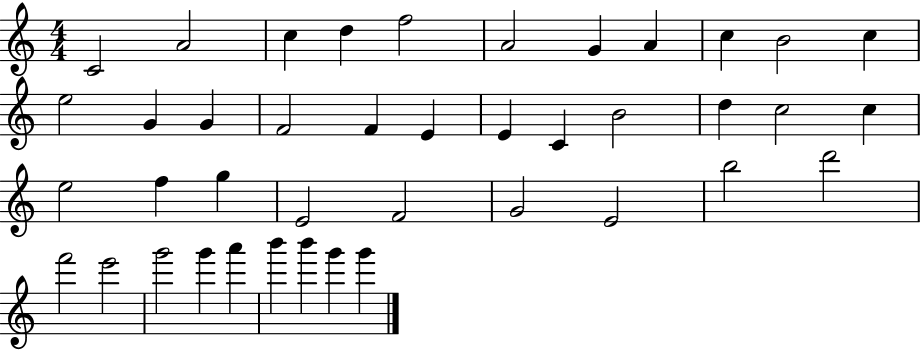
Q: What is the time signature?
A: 4/4